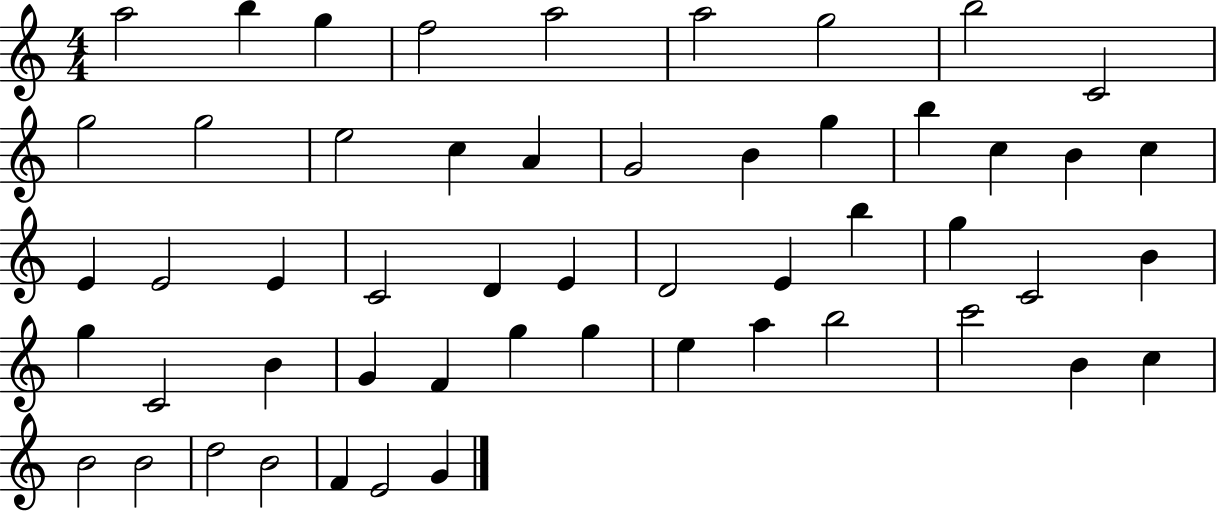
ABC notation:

X:1
T:
M:4/4
L:1/8
K:C
a4 b2 g2 | f4 a4 | a4 g4 | b4 C4 |
g4 g4 | e4 c2 A2 | G4 B2 g2 | b2 c2 B2 c2 |
E2 E4 E2 | C4 D2 E2 | D4 E2 b2 | g2 C4 B2 |
g2 C4 B2 | G2 F2 g2 g2 | e2 a2 b4 | c'4 B2 c2 |
B4 B4 | d4 B4 | F2 E4 G2 |]